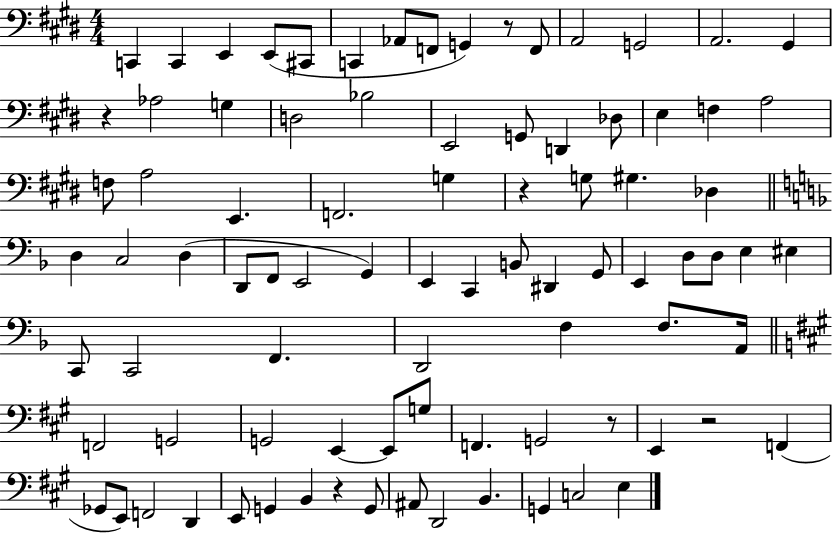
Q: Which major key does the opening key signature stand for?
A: E major